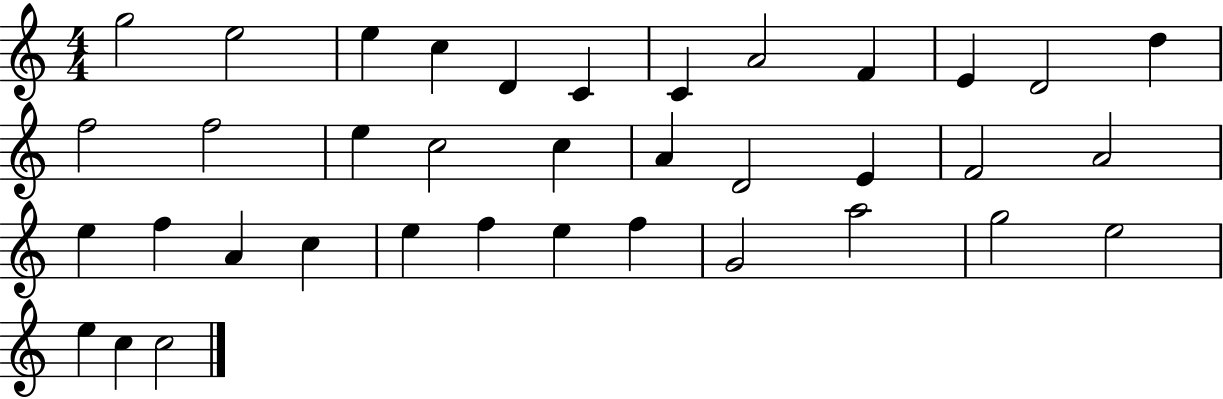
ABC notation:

X:1
T:
M:4/4
L:1/8
K:C
g4 e4 | e2 c2 D2 C2 | C2 A4 F2 | E2 D4 d2 |
f4 f4 | e2 c4 c2 | A2 D4 E2 | F4 A4 |
e2 f2 A2 c2 | e2 f2 e2 f2 | G4 a4 | g4 e4 |
e2 c2 c4 |]